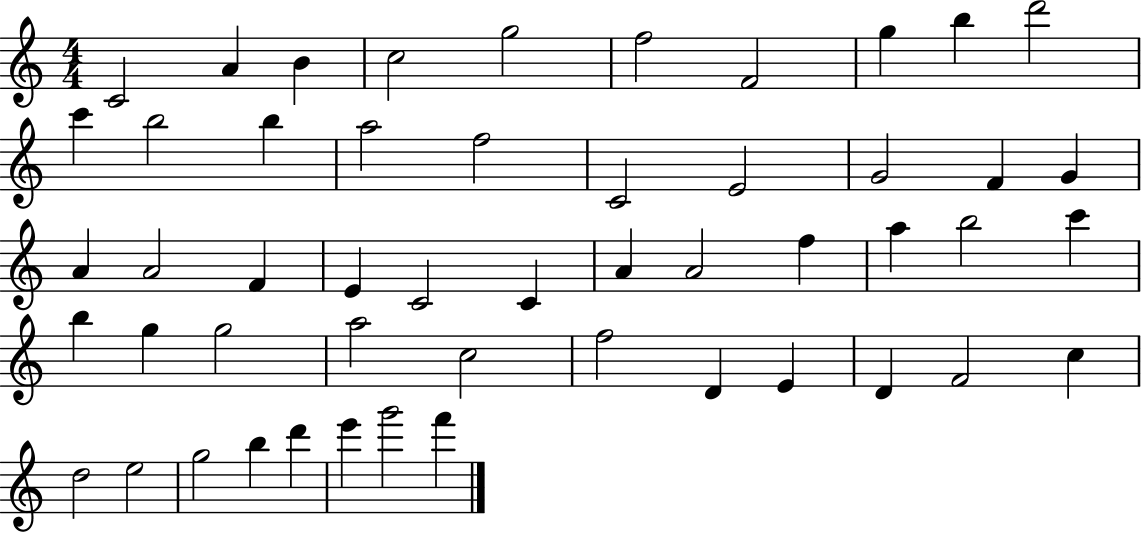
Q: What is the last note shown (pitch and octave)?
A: F6